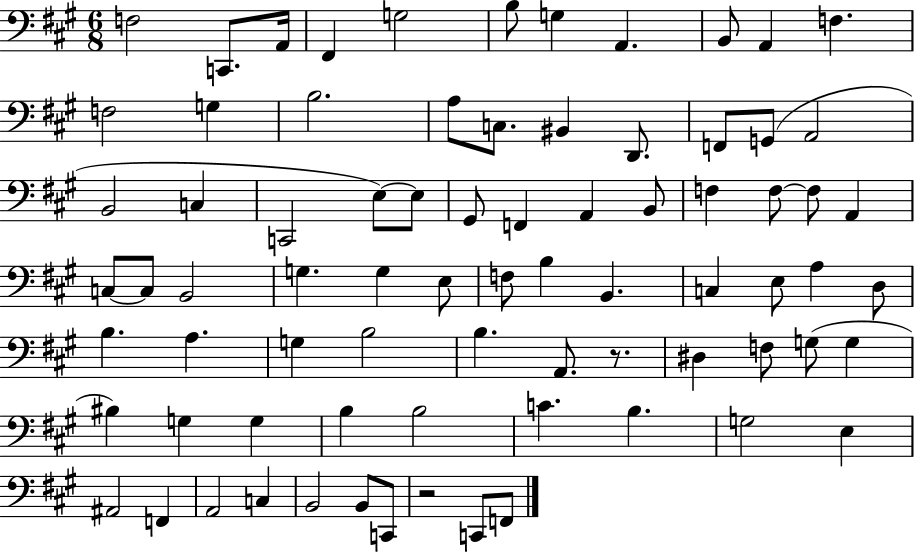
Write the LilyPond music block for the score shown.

{
  \clef bass
  \numericTimeSignature
  \time 6/8
  \key a \major
  f2 c,8. a,16 | fis,4 g2 | b8 g4 a,4. | b,8 a,4 f4. | \break f2 g4 | b2. | a8 c8. bis,4 d,8. | f,8 g,8( a,2 | \break b,2 c4 | c,2 e8~) e8 | gis,8 f,4 a,4 b,8 | f4 f8~ f8 a,4 | \break c8~ c8 b,2 | g4. g4 e8 | f8 b4 b,4. | c4 e8 a4 d8 | \break b4. a4. | g4 b2 | b4. a,8. r8. | dis4 f8 g8( g4 | \break bis4) g4 g4 | b4 b2 | c'4. b4. | g2 e4 | \break ais,2 f,4 | a,2 c4 | b,2 b,8 c,8 | r2 c,8 f,8 | \break \bar "|."
}